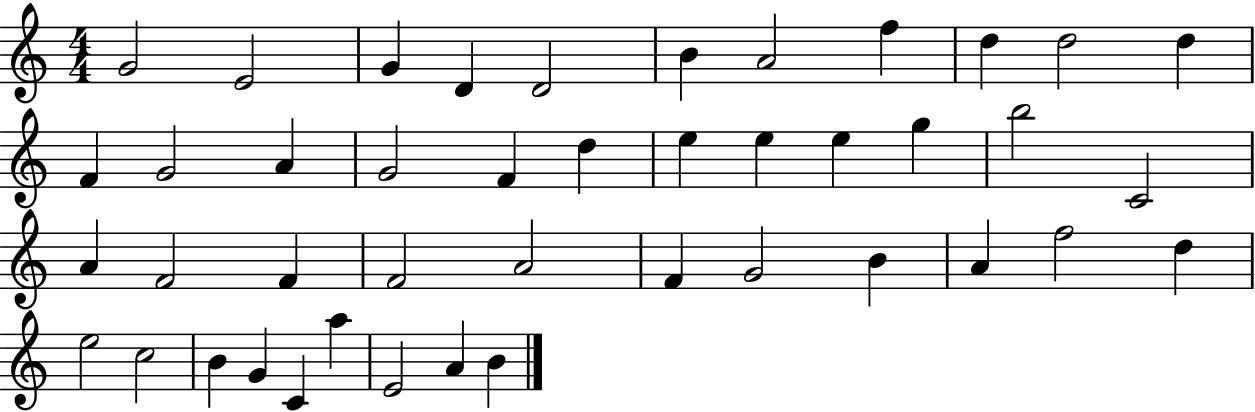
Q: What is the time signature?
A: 4/4